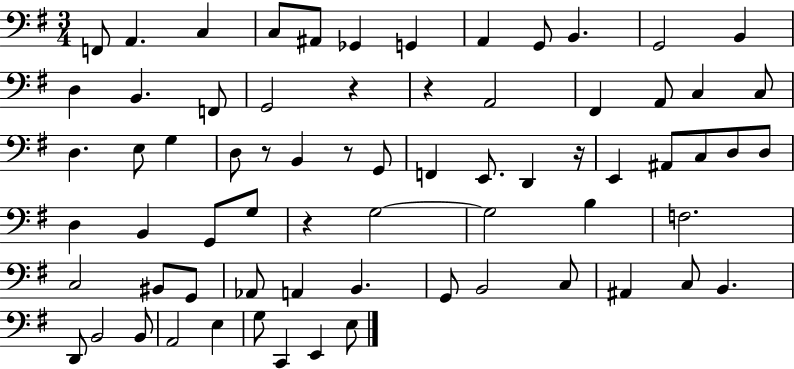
{
  \clef bass
  \numericTimeSignature
  \time 3/4
  \key g \major
  f,8 a,4. c4 | c8 ais,8 ges,4 g,4 | a,4 g,8 b,4. | g,2 b,4 | \break d4 b,4. f,8 | g,2 r4 | r4 a,2 | fis,4 a,8 c4 c8 | \break d4. e8 g4 | d8 r8 b,4 r8 g,8 | f,4 e,8. d,4 r16 | e,4 ais,8 c8 d8 d8 | \break d4 b,4 g,8 g8 | r4 g2~ | g2 b4 | f2. | \break c2 bis,8 g,8 | aes,8 a,4 b,4. | g,8 b,2 c8 | ais,4 c8 b,4. | \break d,8 b,2 b,8 | a,2 e4 | g8 c,4 e,4 e8 | \bar "|."
}